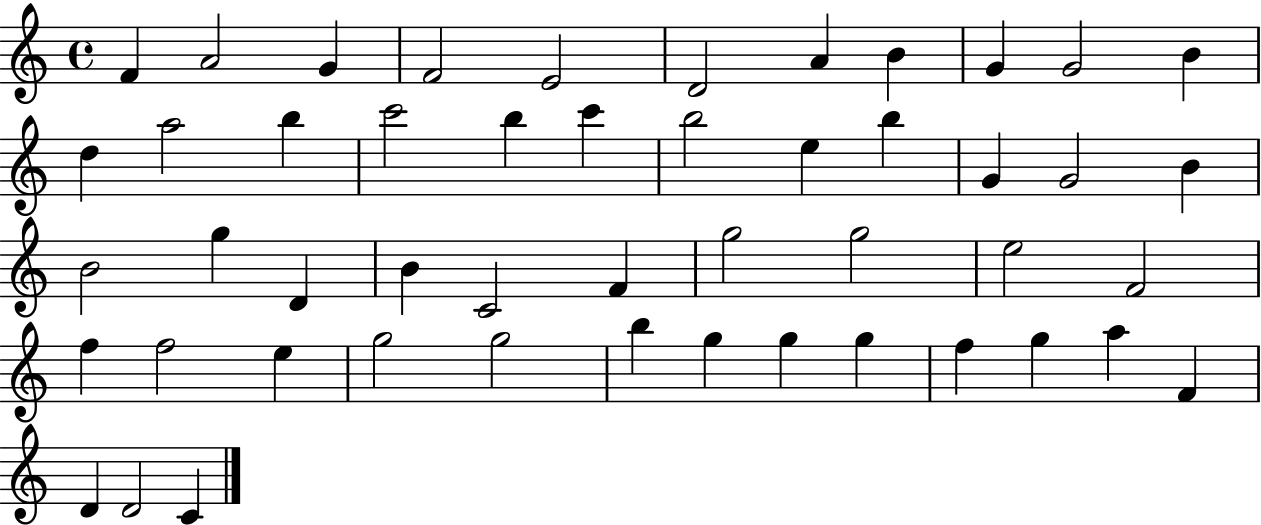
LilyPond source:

{
  \clef treble
  \time 4/4
  \defaultTimeSignature
  \key c \major
  f'4 a'2 g'4 | f'2 e'2 | d'2 a'4 b'4 | g'4 g'2 b'4 | \break d''4 a''2 b''4 | c'''2 b''4 c'''4 | b''2 e''4 b''4 | g'4 g'2 b'4 | \break b'2 g''4 d'4 | b'4 c'2 f'4 | g''2 g''2 | e''2 f'2 | \break f''4 f''2 e''4 | g''2 g''2 | b''4 g''4 g''4 g''4 | f''4 g''4 a''4 f'4 | \break d'4 d'2 c'4 | \bar "|."
}